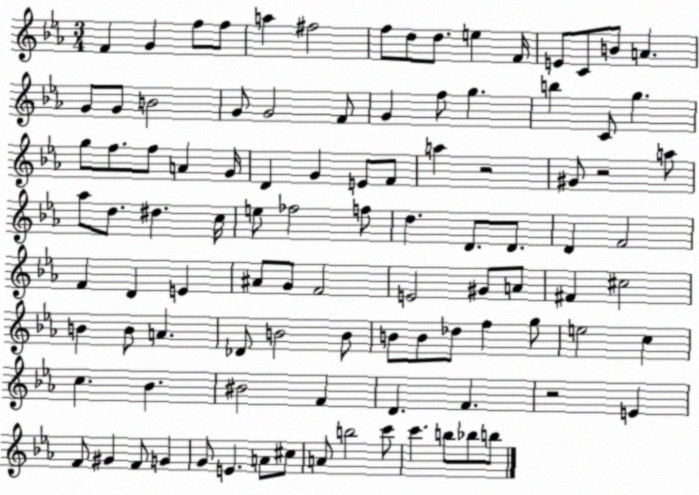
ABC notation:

X:1
T:
M:3/4
L:1/8
K:Eb
F2 G2 f f | =a2 ^f4 | f d d3/2 =e2 F/2 | =E C =B =A3 |
G G =B4 | G G4 F | G2 f g3 | =b2 C g3 |
g f3/2 f =A2 G/2 | D2 G2 =E F | =a2 z4 | ^G z4 =a |
a d3/2 ^d3 c/2 | =e _f4 =f | d3 D3/2 D3/2 | D2 F4 |
F2 D2 =E2 | ^A G F4 | =E4 ^G =A | ^F2 ^c4 |
=B2 =B =A3 | _D =B4 =B | =B =B _d f2 g | =e4 c2 |
c3 B3 | ^B4 F2 | D3 F3 | z4 =E2 |
F ^G2 F =G2 | G =E3 =A ^c | =A =b4 c' | c'3 =b _b =b |]